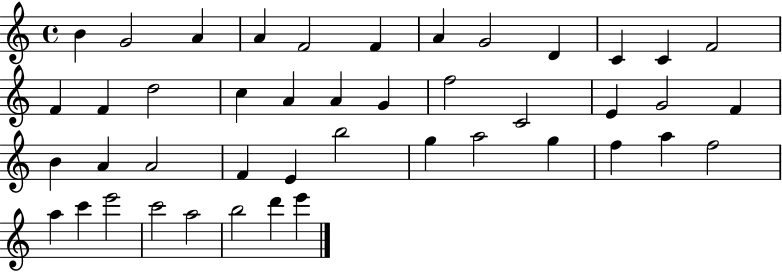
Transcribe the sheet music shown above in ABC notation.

X:1
T:
M:C
L:1/8
K:C
B2 G4 A2 | A2 F4 F2 | A2 G4 D2 | C2 C2 F4 |
F2 F2 d4 | c2 A2 A2 G2 | f4 C4 | E2 G4 F2 |
B2 A2 A4 | F2 E2 b4 | g2 a4 g2 | f2 a2 f4 |
a2 c'2 e'4 | c'4 a4 | b4 d'2 e'2 |]